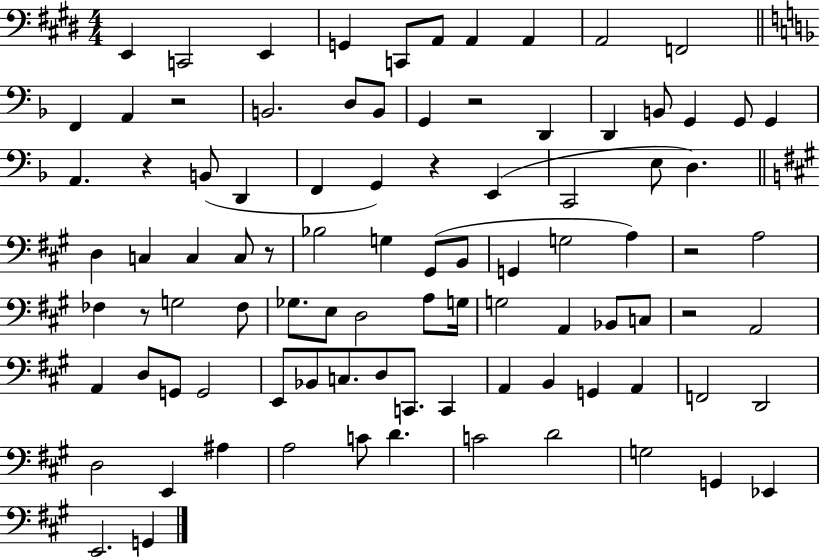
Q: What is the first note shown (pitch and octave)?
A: E2